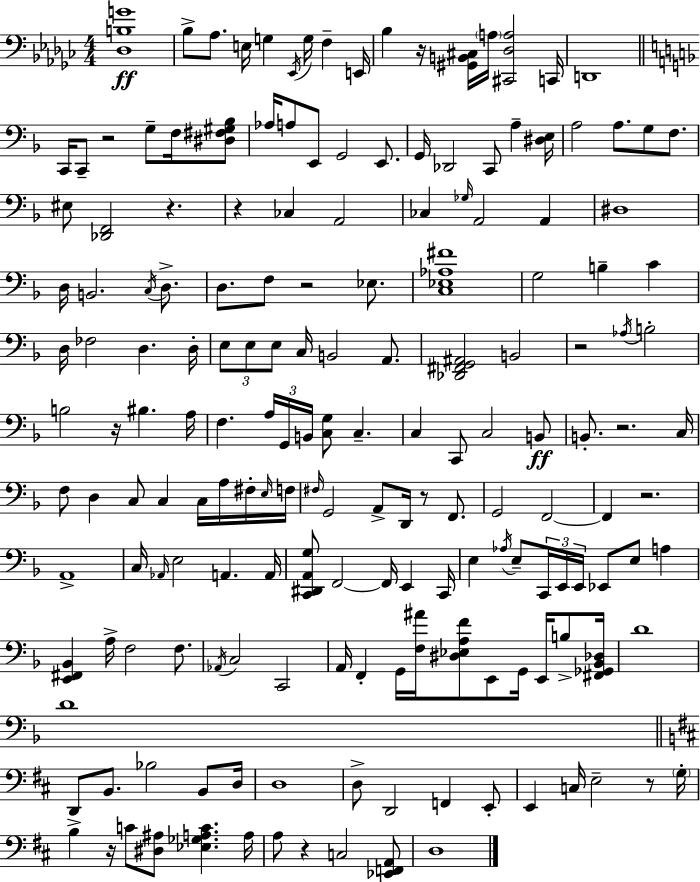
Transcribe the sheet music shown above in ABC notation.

X:1
T:
M:4/4
L:1/8
K:Ebm clef=bass
!ff![D,=B,=G]8 | !accent!B, A,3/2 =E,/2 =G,2 {/_E,,/2} =G,/2 !tenuto!F,2 =E,,/2 | B,2 z/2 [^G,,=B,,^C,]/2 =A,/2 [^C,,D,=A,]4 =C,,/2 | =D,,8 ||
K:F clef=bass
C,,/2 !tenuto!C,, z4 !tenuto!G, F,/2 [^D,^F,^G,B,] | _A,/2 =A, E,, G,,4 E,,3/2 | G,,/2 _D,,4 C,, !tenuto!A,2 [^D,E,]/2 | A,4 A,3/2 G, F,3/2 |
^E, [_D,,F,,]4 z3 | z2 _C,2 A,,4 | _C,2 {_G,/2} A,,4 A,,2 | ^D,8 |
D,/2 =B,,6 {/C,/2} !accent!D,3/2 | D,3/2 F, z4 _E,3/2 | [C,_E,_A,^F]8 | G,4 !tenuto!=B,2 C2 |
D,/2 _F,4 D,3 .D,/2 | (3E, E, E, C,/2 =B,,4 A,,3/2 | [_D,,^F,,G,,^A,,]4 =B,,4 | z4 {/_A,/2} .=B,4 |
=B,4 z/2 ^B,3 A,/2 | F,3 (3A,/2 G,,/2 =B,,/2 [C,G,] !tenuto!C,3 | C,2 C,, C,4 !ff!=B,, | .=B,,3/2 z6 C,/2 |
F, D,2 C, C,2 C,/2 A,/2 .^F,/2 {E,/2} =F,/2 | {^F,/2} G,,4 !accent!A,, D,,/2 z =F,,3/2 | G,,4 F,,4- | F,,2 z6 |
!accent!A,,8 | C,/2 {_A,,/2} E,4 =A,,3 =A,,/2 | [C,,^D,,A,,G,] F,,4- F,,/2 E,,2 C,,/2 | E,2 {/_A,/2} !tenuto!E, (3C,,/2 E,,/2 E,,/2 _E,, =E, =A,2 |
[E,,^F,,B,,]2 !accent!A,/2 =F,4 =F,3/2 | {/_A,,/2} C,4 C,,4 | A,,/2 .F,,2 G,,/2 [F,^A]/2 [^D,_E,=A,F] =E,, G,,/2 =E,,/2 !accent!=B, [^F,,_G,,_B,,_D,]/2 | D8 |
D8 ||
K:D clef=bass
D,, B,,3/2 _B,4 =B,, D,/2 | D,8 | !accent!D, D,,4 =F,,2 .E,, | E,,2 =C,/2 !tenuto!E,4 z .G,/2 |
!accent!B,2 z/2 =C [^D,^A,] [_E,_G,=A,=C]3 =A,/2 | A, z2 =C,4 [_E,,=F,,A,,] | D,8 |]